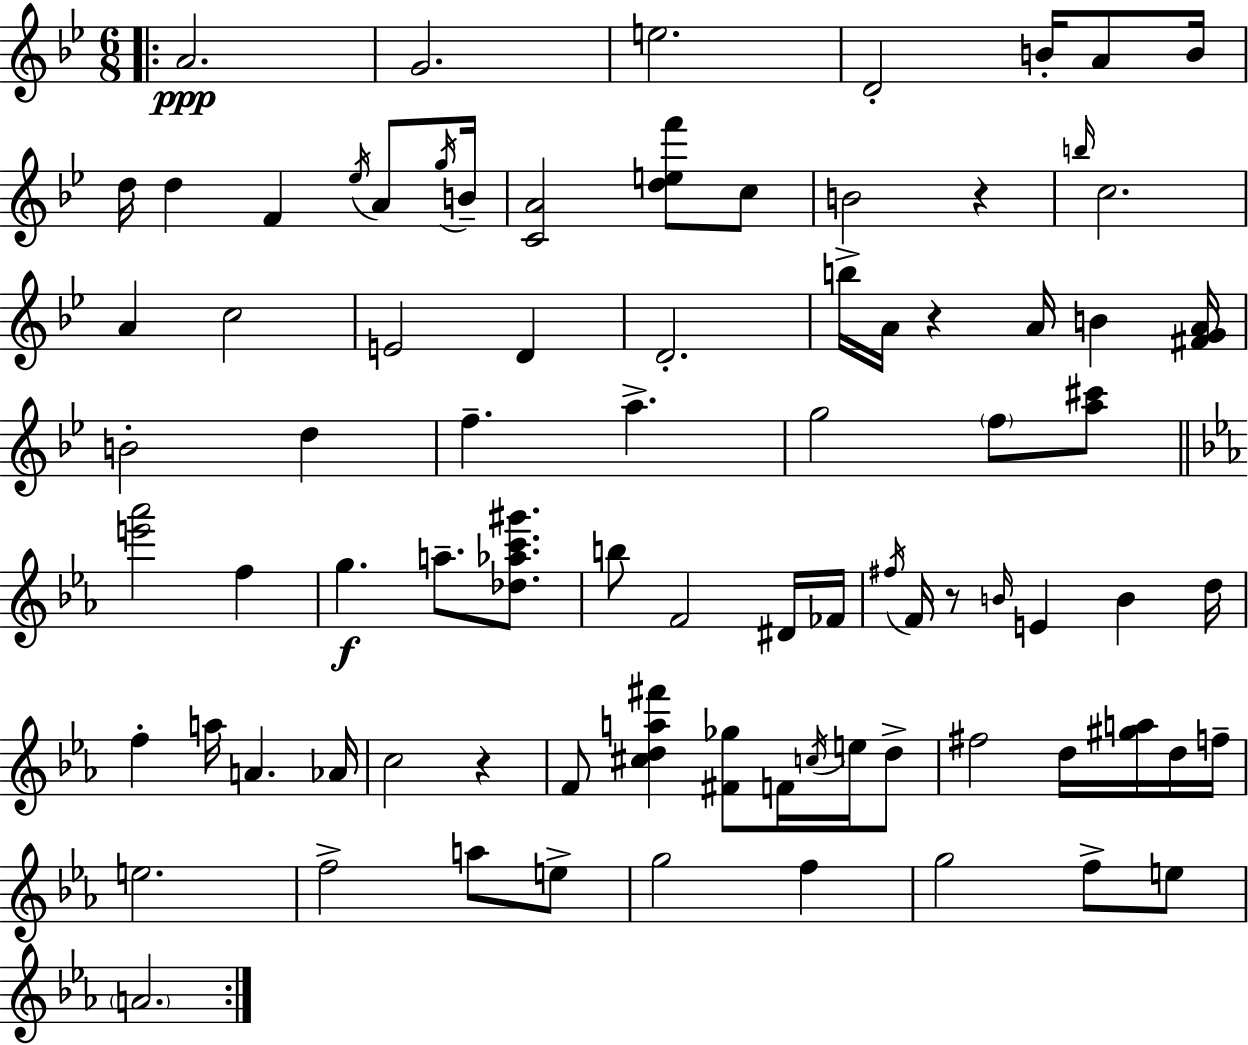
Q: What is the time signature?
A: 6/8